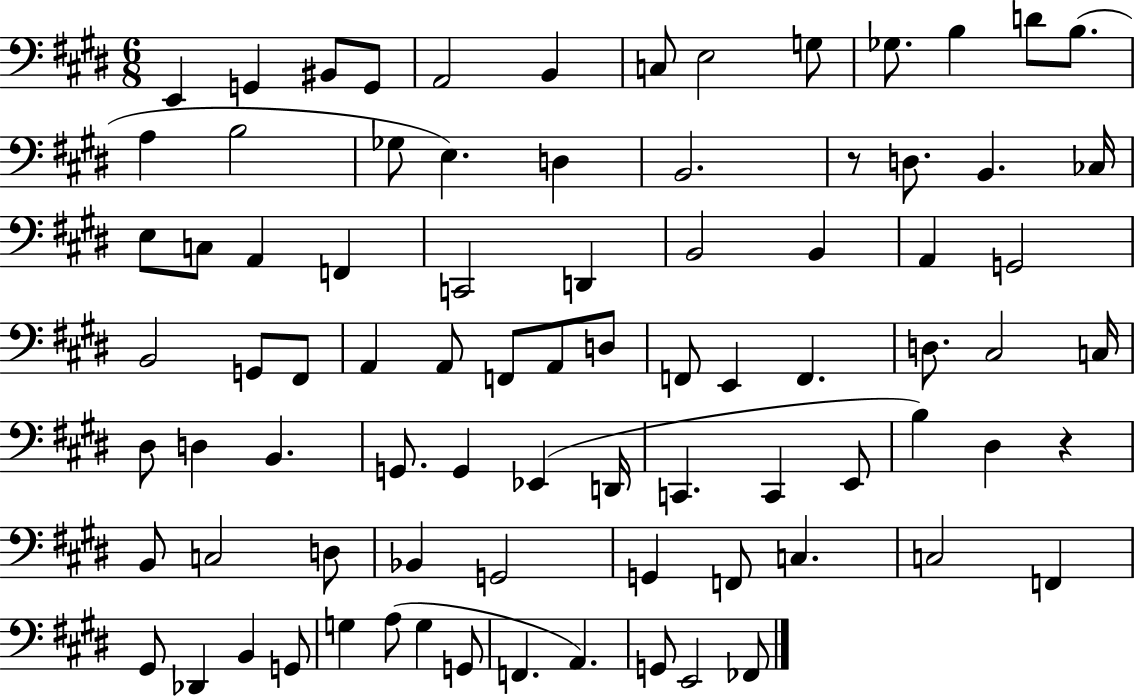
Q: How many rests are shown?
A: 2